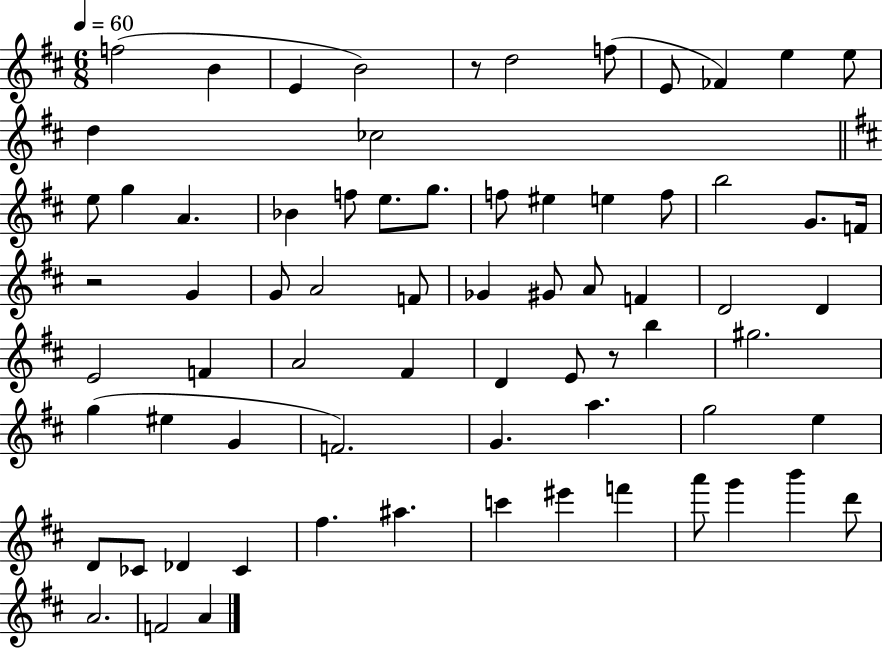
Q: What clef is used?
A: treble